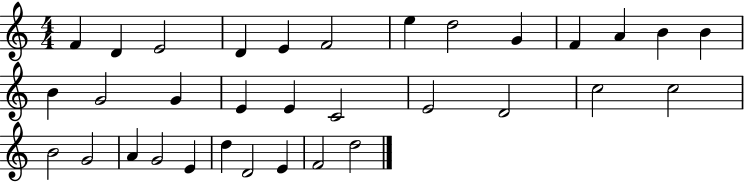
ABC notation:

X:1
T:
M:4/4
L:1/8
K:C
F2 D2 E4 | D2 E2 F4 | e2 d4 G2 | F2 A2 B2 B2 |
B2 G4 G2 | E2 E2 C4 | E4 D4 | c4 c4 |
B4 G4 | A2 G4 E2 | d2 D4 E2 | F4 d4 |]